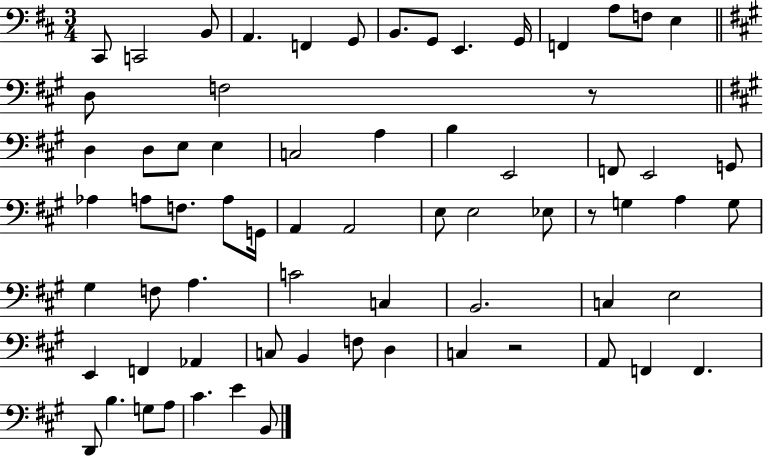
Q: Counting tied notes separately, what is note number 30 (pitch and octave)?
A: F3